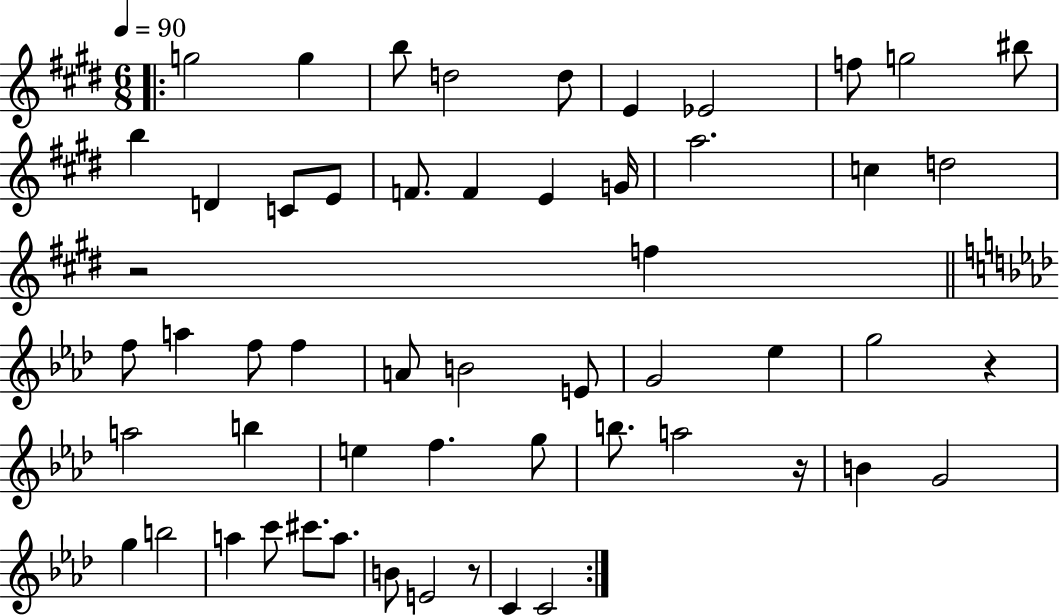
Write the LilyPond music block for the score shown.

{
  \clef treble
  \numericTimeSignature
  \time 6/8
  \key e \major
  \tempo 4 = 90
  \repeat volta 2 { \bar ".|:" g''2 g''4 | b''8 d''2 d''8 | e'4 ees'2 | f''8 g''2 bis''8 | \break b''4 d'4 c'8 e'8 | f'8. f'4 e'4 g'16 | a''2. | c''4 d''2 | \break r2 f''4 | \bar "||" \break \key f \minor f''8 a''4 f''8 f''4 | a'8 b'2 e'8 | g'2 ees''4 | g''2 r4 | \break a''2 b''4 | e''4 f''4. g''8 | b''8. a''2 r16 | b'4 g'2 | \break g''4 b''2 | a''4 c'''8 cis'''8. a''8. | b'8 e'2 r8 | c'4 c'2 | \break }
}